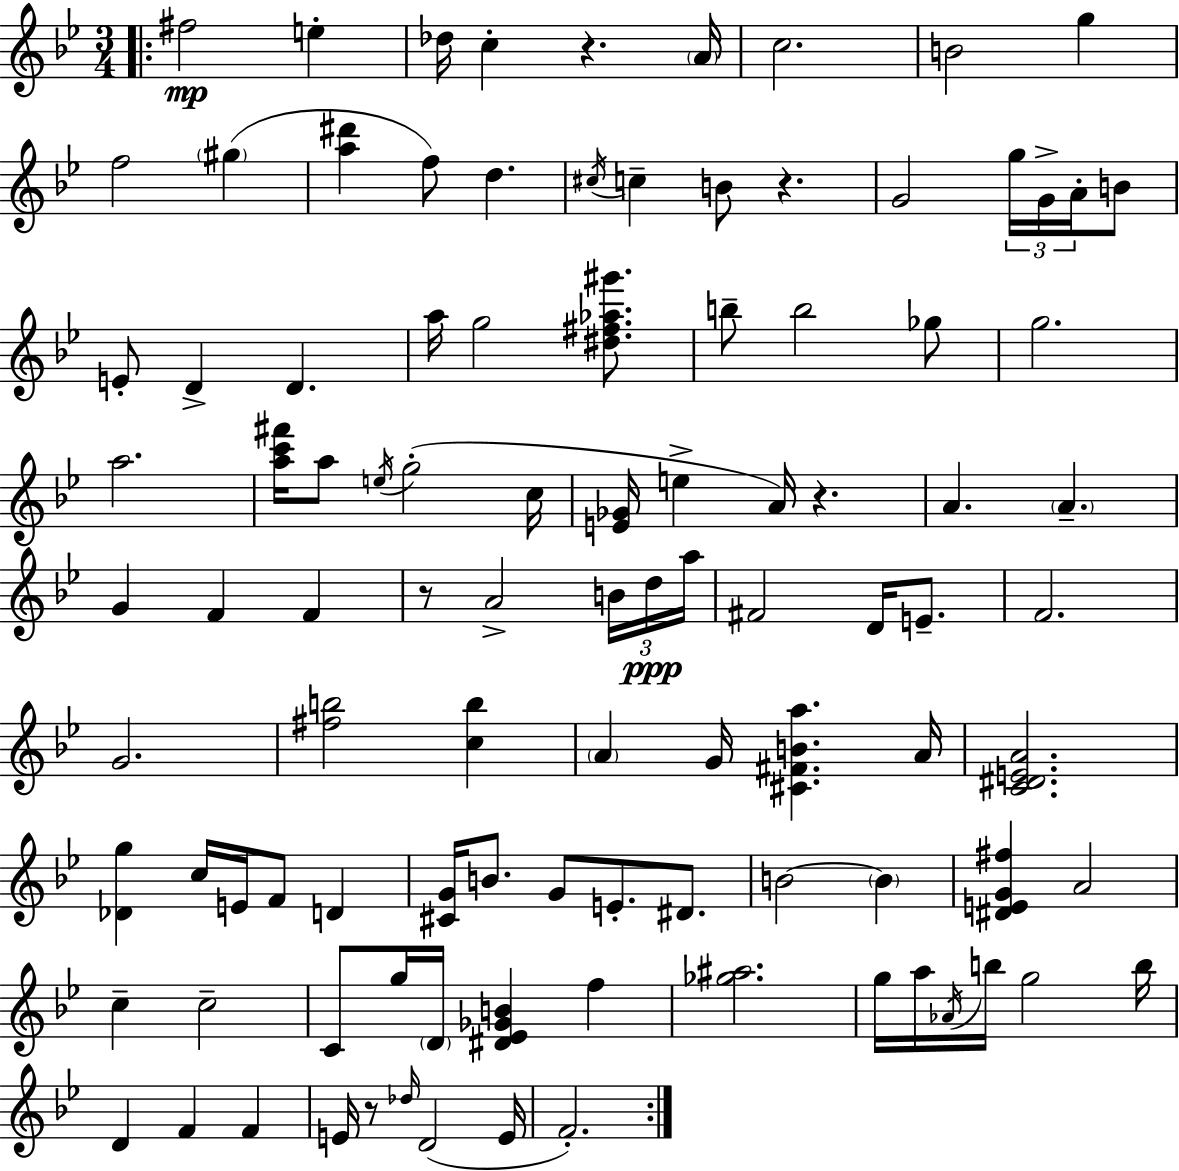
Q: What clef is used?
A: treble